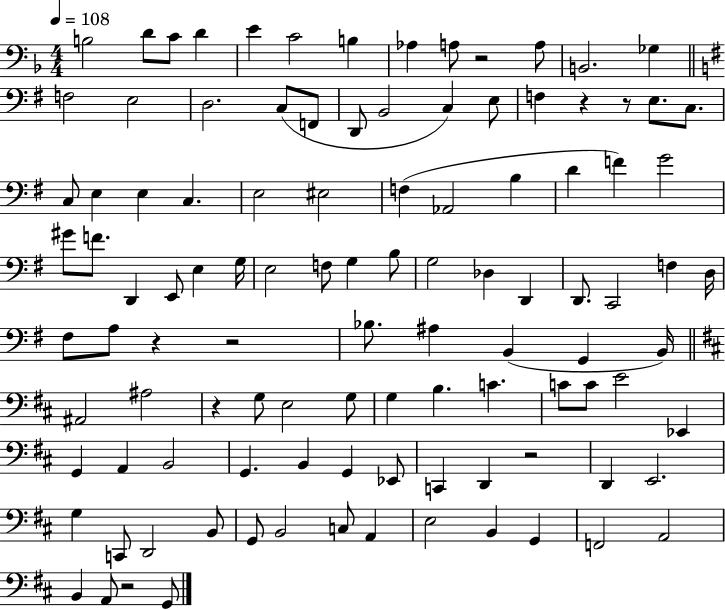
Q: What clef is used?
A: bass